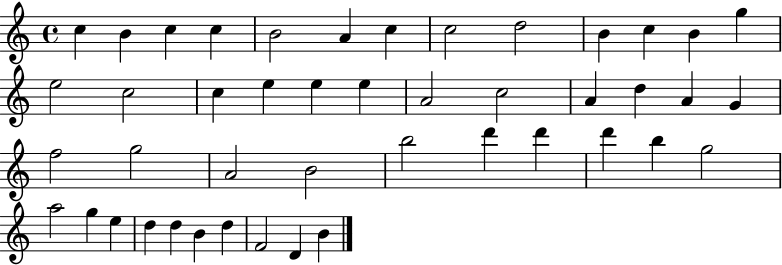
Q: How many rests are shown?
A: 0